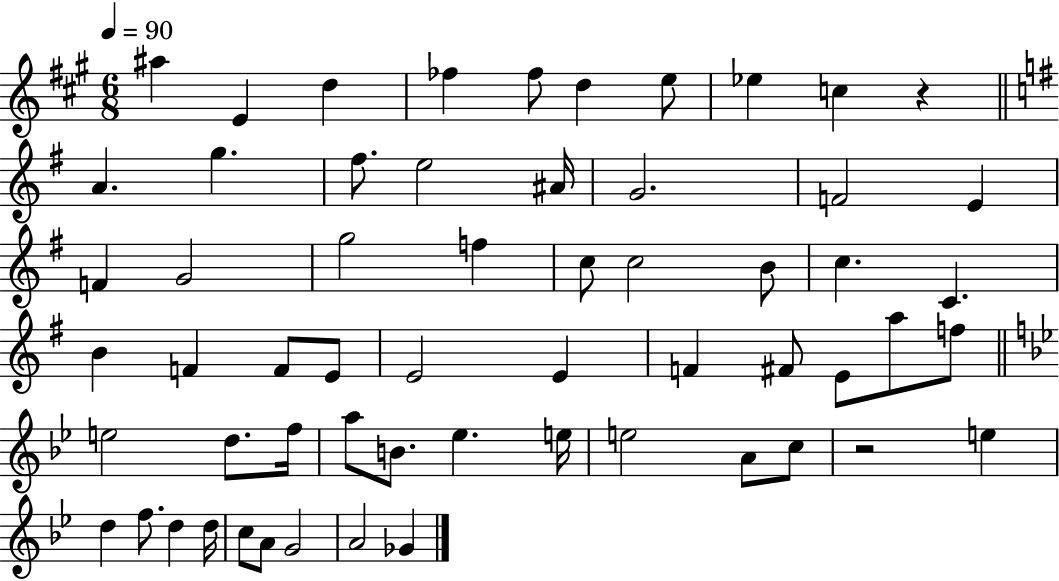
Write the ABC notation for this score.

X:1
T:
M:6/8
L:1/8
Q:1/4=90
K:A
^a2 E2 d2 | _f2 _f d2 e | _e2 =c2 z2 ||
K:G
A3 g3 | f3/2 e4 ^A/2 | G6 | =F4 E2 |
=F2 G4 | g4 =f2 | c c4 B | c3 C3 |
B2 =F2 =F E | E4 E2 | =F2 ^F E a =f ||
K:Gm
=e4 d3/2 f/2 | a =B3/2 e3 =e/2 | =e4 A c | z4 =e2 |
d2 f3/2 d2 d/2 | c A G4 | A4 _G2 |]